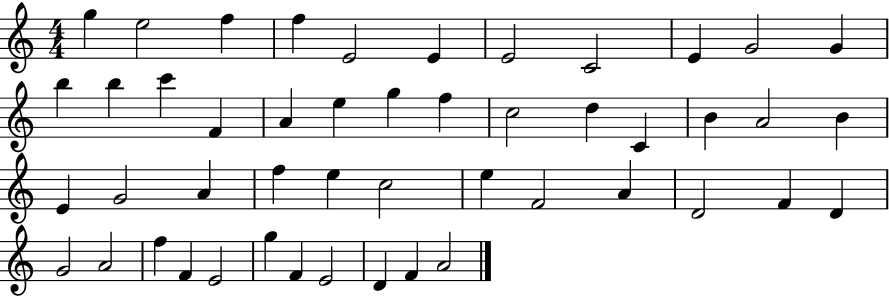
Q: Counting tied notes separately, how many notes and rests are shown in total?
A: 48